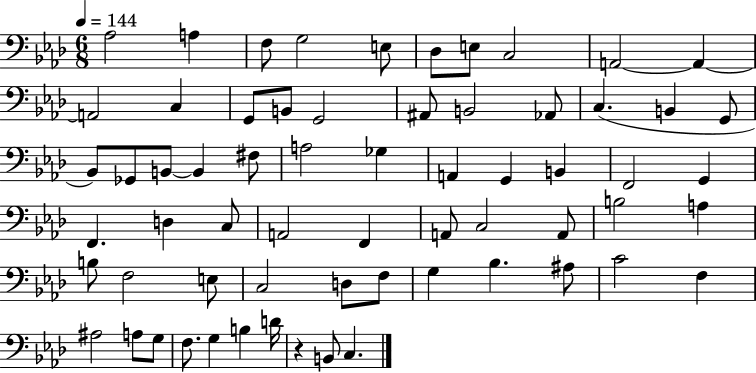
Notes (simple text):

Ab3/h A3/q F3/e G3/h E3/e Db3/e E3/e C3/h A2/h A2/q A2/h C3/q G2/e B2/e G2/h A#2/e B2/h Ab2/e C3/q. B2/q G2/e Bb2/e Gb2/e B2/e B2/q F#3/e A3/h Gb3/q A2/q G2/q B2/q F2/h G2/q F2/q. D3/q C3/e A2/h F2/q A2/e C3/h A2/e B3/h A3/q B3/e F3/h E3/e C3/h D3/e F3/e G3/q Bb3/q. A#3/e C4/h F3/q A#3/h A3/e G3/e F3/e. G3/q B3/q D4/s R/q B2/e C3/q.